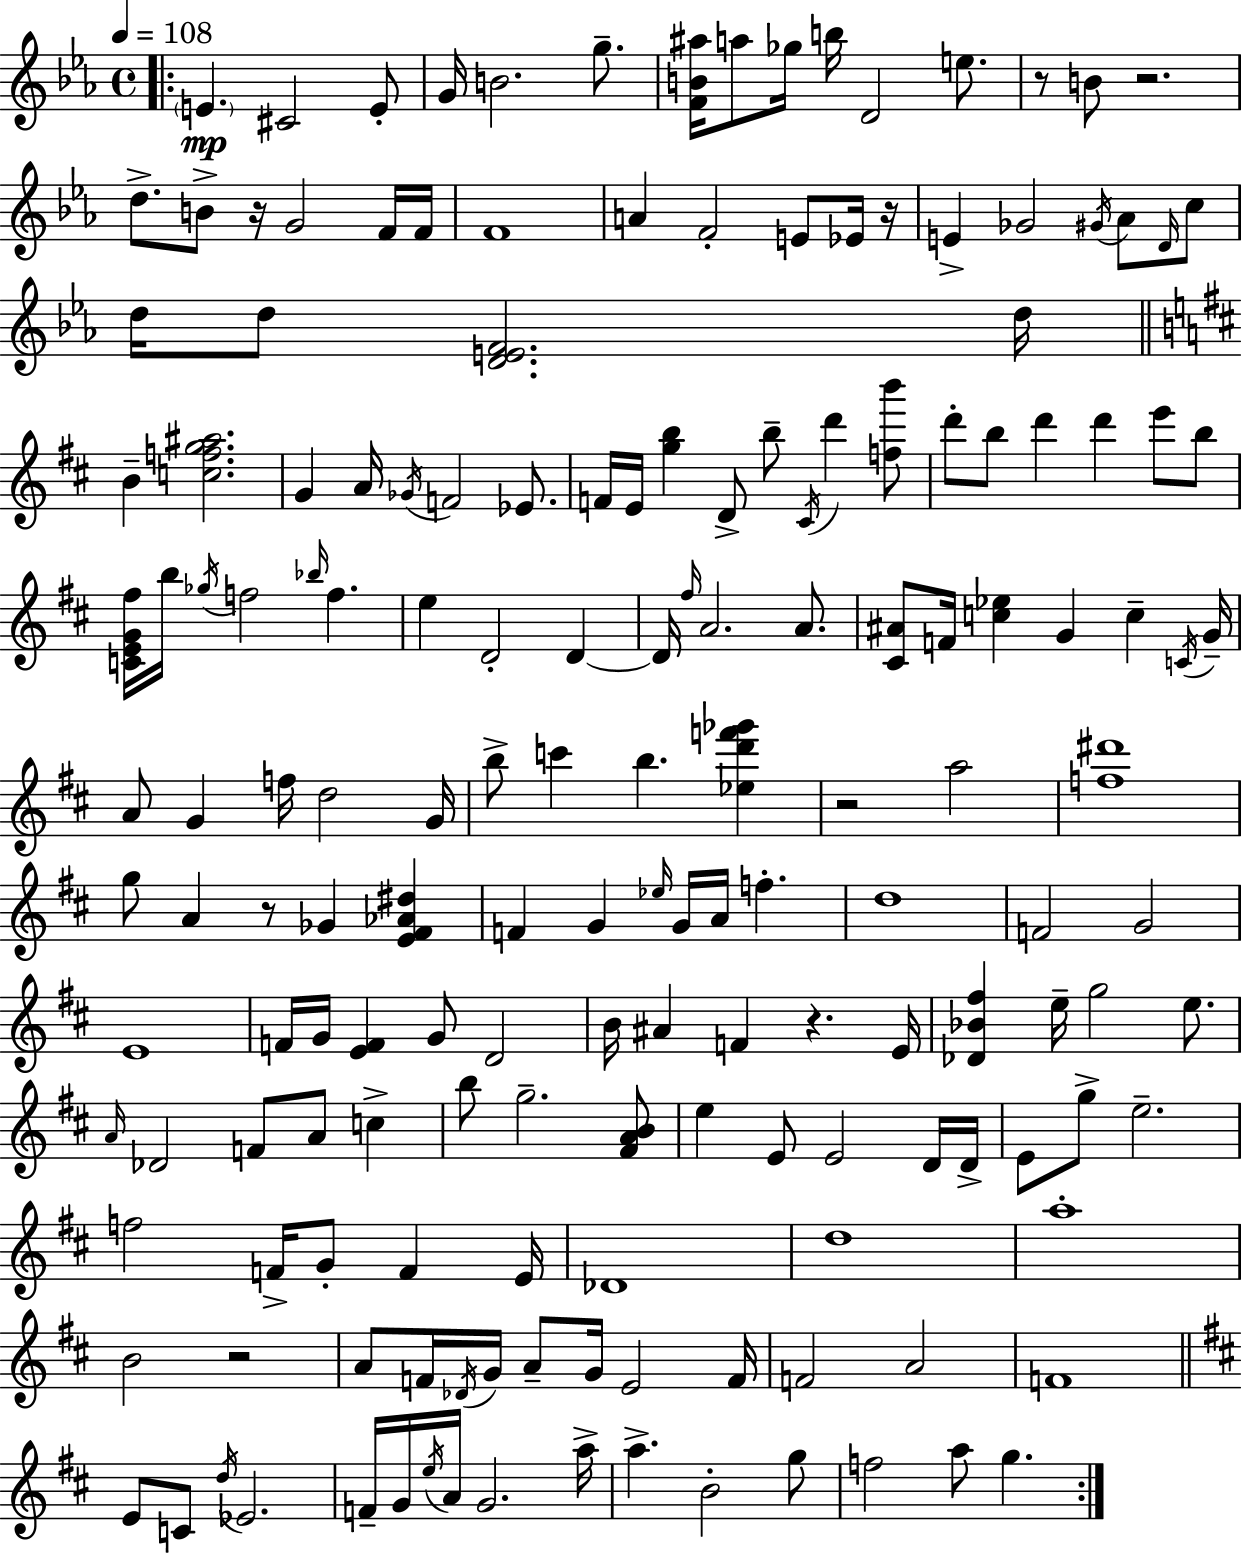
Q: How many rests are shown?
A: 8